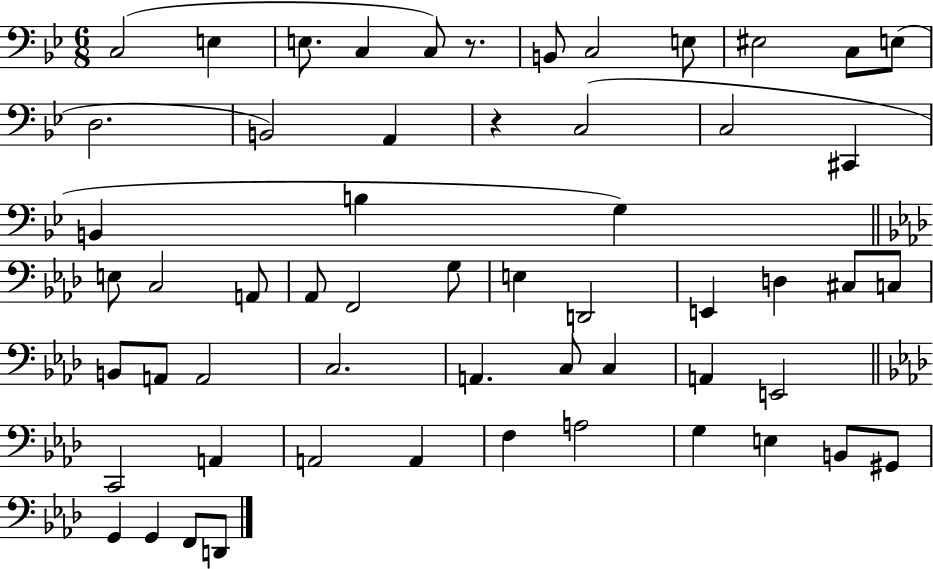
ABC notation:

X:1
T:
M:6/8
L:1/8
K:Bb clef=bass
(C,4 =E,2 | =E,3/2 C,2 C,) z3/2 | =B,, C,4 =E, | ^E,4 C, (=E, |
D,6 | =B,,4) A,,2 | z2 (C,4 | C,4 ^C,,2 |
=B,,2 =B,2 G,2) ||
K:Fm clef=bass
=E, C,4 =A,, | A,, F,,4 G, | =E,2 =D,,4 | =E,,2 =D,2 ^C, =C, |
=B,, =A,, =A,,4 | C,6 | =A,,3 C, C,2 | =A,,2 =E,,4 ||
K:Ab clef=bass
C,,4 =A,,2 | =A,,4 =A,,2 | F,2 =A,4 | G,2 =E,2 =B,, ^G,, |
G,,2 G,,2 F,, =D,, |]